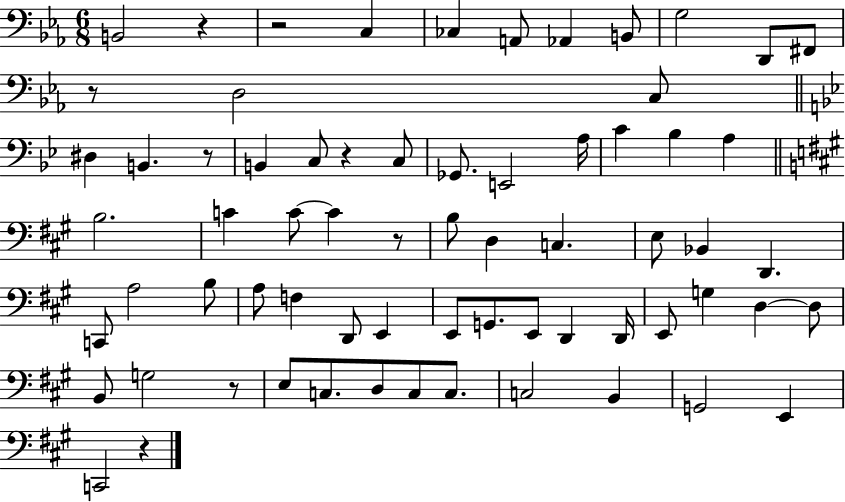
X:1
T:
M:6/8
L:1/8
K:Eb clef=bass
=B,,4 z2 | z4 C,2 | _C,2 =A,, _A,,2 =B,, | G,4 D,, ^F,, |
z D,4 C, ||
K:Bb clef=bass
^D,2 =B,,3 z | =B,,2 C, z2 C, | _G,,3/2 =E,,4 A,/2 | C2 B,2 A,2 ||
K:A clef=bass
B,6 | =C2 =C- =C2 z | B, D,2 =C,3 | E, _B,,2 D,,3 |
=C,, A,4 B, | A, =F,2 D,, E,,2 | E,, =G,,3/2 E,, D,,2 D,,/2 | E,, =G,2 D,2- D, |
B,, =G,4 z | E, =C,3/2 D, =C, =C,3/2 | =C,4 B,,2 | =G,,4 E,,2 |
=C,,4 z2 |]